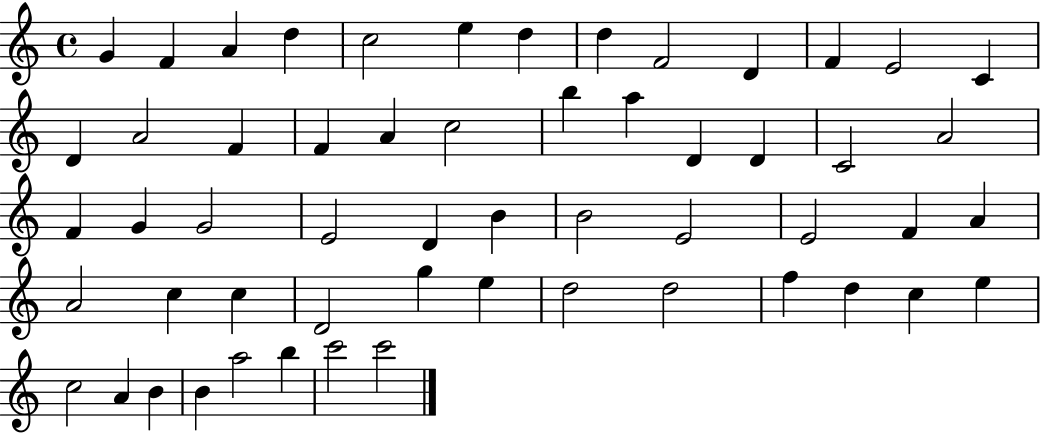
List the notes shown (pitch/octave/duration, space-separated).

G4/q F4/q A4/q D5/q C5/h E5/q D5/q D5/q F4/h D4/q F4/q E4/h C4/q D4/q A4/h F4/q F4/q A4/q C5/h B5/q A5/q D4/q D4/q C4/h A4/h F4/q G4/q G4/h E4/h D4/q B4/q B4/h E4/h E4/h F4/q A4/q A4/h C5/q C5/q D4/h G5/q E5/q D5/h D5/h F5/q D5/q C5/q E5/q C5/h A4/q B4/q B4/q A5/h B5/q C6/h C6/h